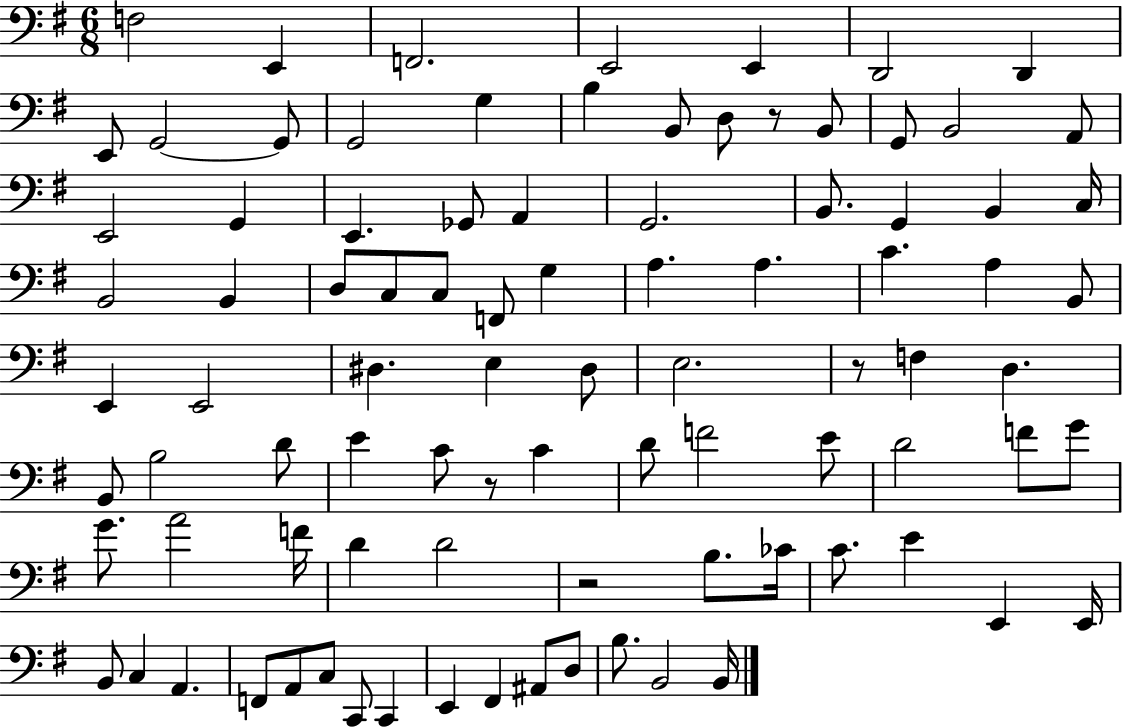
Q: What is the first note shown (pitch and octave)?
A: F3